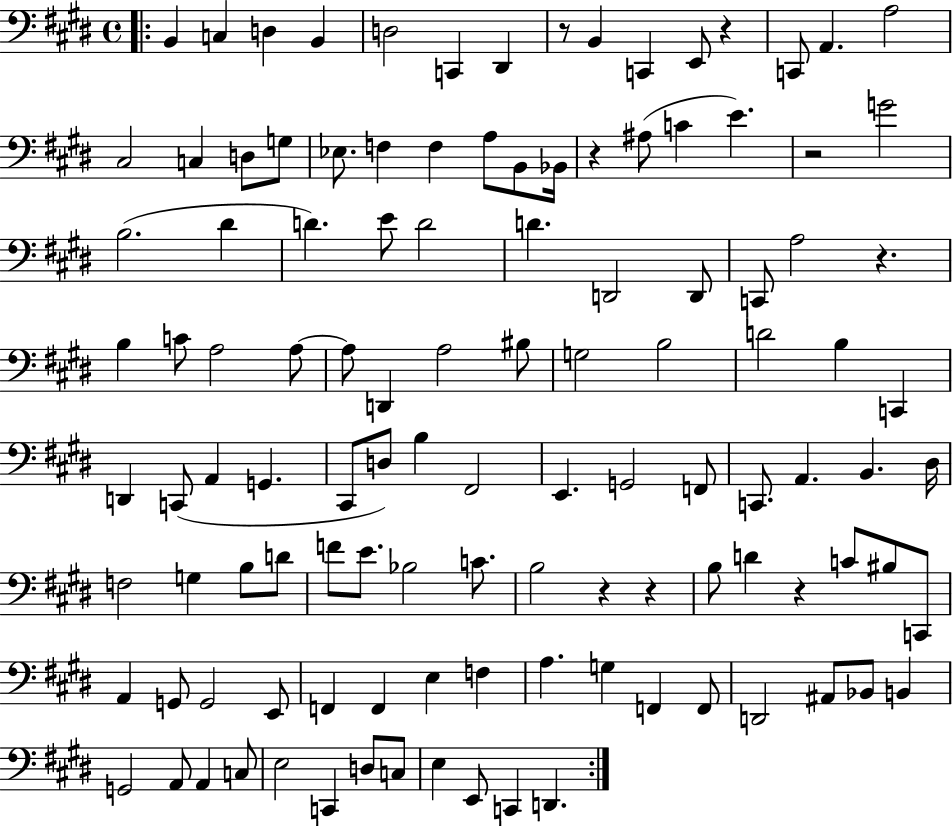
{
  \clef bass
  \time 4/4
  \defaultTimeSignature
  \key e \major
  \repeat volta 2 { \bar ".|:" b,4 c4 d4 b,4 | d2 c,4 dis,4 | r8 b,4 c,4 e,8 r4 | c,8 a,4. a2 | \break cis2 c4 d8 g8 | ees8. f4 f4 a8 b,8 bes,16 | r4 ais8( c'4 e'4.) | r2 g'2 | \break b2.( dis'4 | d'4.) e'8 d'2 | d'4. d,2 d,8 | c,8 a2 r4. | \break b4 c'8 a2 a8~ | a8 d,4 a2 bis8 | g2 b2 | d'2 b4 c,4 | \break d,4 c,8( a,4 g,4. | cis,8 d8) b4 fis,2 | e,4. g,2 f,8 | c,8. a,4. b,4. dis16 | \break f2 g4 b8 d'8 | f'8 e'8. bes2 c'8. | b2 r4 r4 | b8 d'4 r4 c'8 bis8 c,8 | \break a,4 g,8 g,2 e,8 | f,4 f,4 e4 f4 | a4. g4 f,4 f,8 | d,2 ais,8 bes,8 b,4 | \break g,2 a,8 a,4 c8 | e2 c,4 d8 c8 | e4 e,8 c,4 d,4. | }
}